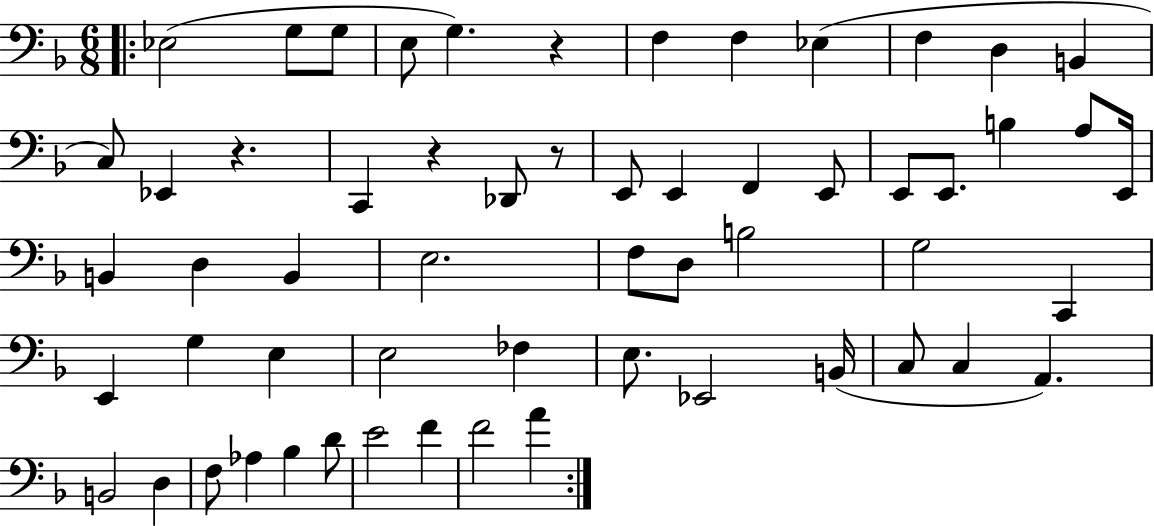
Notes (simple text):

Eb3/h G3/e G3/e E3/e G3/q. R/q F3/q F3/q Eb3/q F3/q D3/q B2/q C3/e Eb2/q R/q. C2/q R/q Db2/e R/e E2/e E2/q F2/q E2/e E2/e E2/e. B3/q A3/e E2/s B2/q D3/q B2/q E3/h. F3/e D3/e B3/h G3/h C2/q E2/q G3/q E3/q E3/h Fb3/q E3/e. Eb2/h B2/s C3/e C3/q A2/q. B2/h D3/q F3/e Ab3/q Bb3/q D4/e E4/h F4/q F4/h A4/q